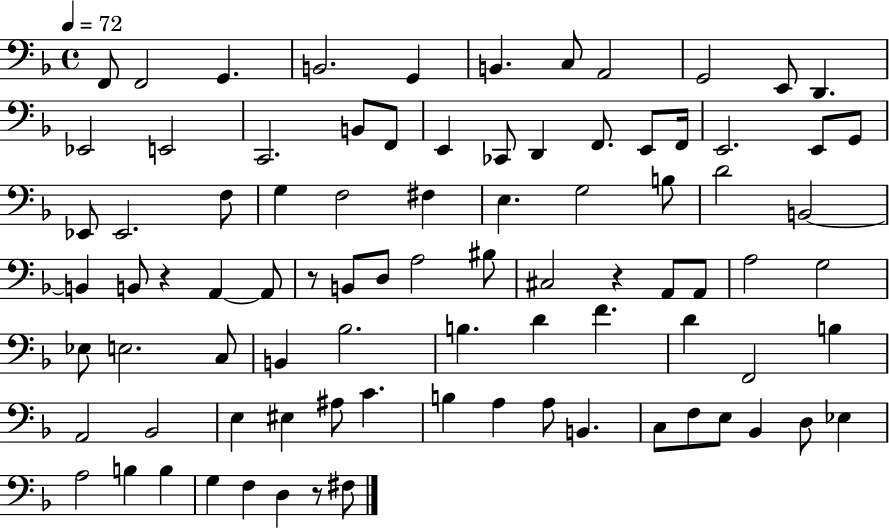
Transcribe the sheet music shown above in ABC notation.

X:1
T:
M:C
L:1/8
Q:1/4=72
K:F clef=bass
F,, F,,4 G,,3 | =B,,6 G,,2 | =B,,3 C, A,,4 | G,,4 E,, D,,3 |
_E,,4 =E,,4 | C,,6 =B,, F,, | E,,2 _C,, D,,2 F,,3/2 E,, F,,/2 | E,,6 E,, G,, |
_E,, _E,,6 F, | G,2 F,4 ^F,2 | E,3 G,4 =B, | D4 =B,,4- |
=B,,2 =B,, z2 A,,2- A,, | z =B,, D, A,4 ^B, | ^C,4 z2 A,, A,, | A,4 G,4 |
_E, =E,6 C, | =B,,2 _B,6 | =B,3 D2 F3 | D2 F,,4 =B,2 |
A,,4 B,,4 | E,2 ^E,2 ^A, C3 | =B,2 A,2 A, =B,,3 | C, F, E, B,,2 D, _E,2 |
A,4 =B,2 =B,2 | G,2 F,2 D,2 z ^F, |]